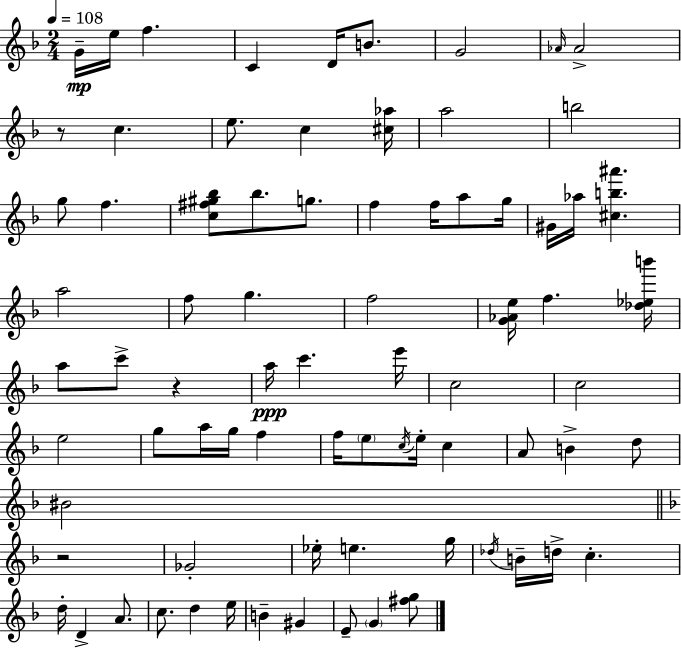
X:1
T:
M:2/4
L:1/8
Q:1/4=108
K:Dm
!mp!!tenuto!G/2 e/2 f3 | C2 D/2 =B3/2 | G4 | {_A/2} !accent!_A4 |
z c3 | e3/2 c2 [^c_a]/2 | a4 | =b4 |
g f3 | [c^f^gb] b3/2 =g3/2 | f2 f/2 a g/2 | ^G/2 _a/2 [^c=b^a']3 |
a4 | f g3 | f4 | [G_Ae]/2 f3 [_d_e=b']/2 |
a !accent!c' z2 | !ppp!a/2 c'3 e'/2 | c4 | c4 |
e4 | g a/2 g/2 f2 | f/2 e {/c/2} .e/2 c2 | A !accent!=B2 d |
^B4 ||
K:Dm
z4 | ._G4 | ._e/2 =e3 g/2 | {/_d/2} !tenuto!=B/2 !accent!=d/2 .c3 |
.d/2 !accent!D2 A3/2 | c3/2 d2 e/2 | !tenuto!=B2 ^G2 | !tenuto!E G2 [^fg] |]